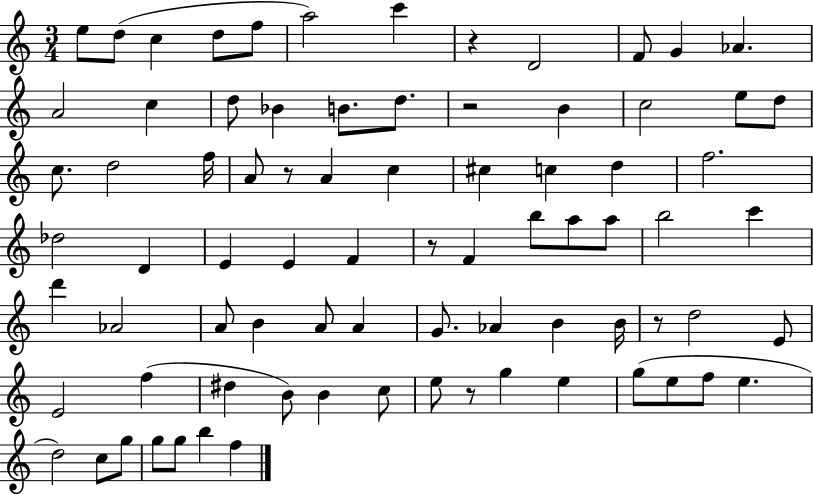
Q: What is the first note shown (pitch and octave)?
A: E5